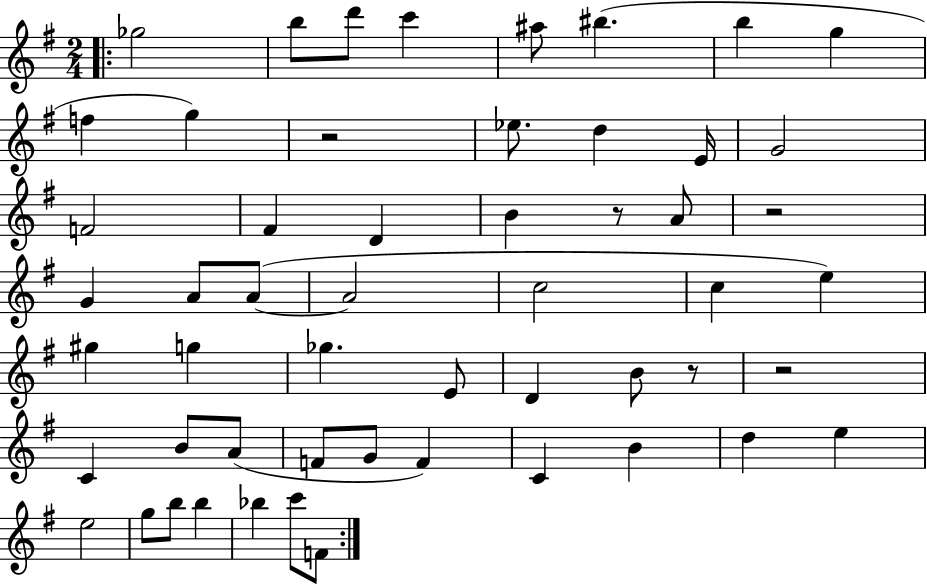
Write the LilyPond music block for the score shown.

{
  \clef treble
  \numericTimeSignature
  \time 2/4
  \key g \major
  \repeat volta 2 { \bar ".|:" ges''2 | b''8 d'''8 c'''4 | ais''8 bis''4.( | b''4 g''4 | \break f''4 g''4) | r2 | ees''8. d''4 e'16 | g'2 | \break f'2 | fis'4 d'4 | b'4 r8 a'8 | r2 | \break g'4 a'8 a'8~( | a'2 | c''2 | c''4 e''4) | \break gis''4 g''4 | ges''4. e'8 | d'4 b'8 r8 | r2 | \break c'4 b'8 a'8( | f'8 g'8 f'4) | c'4 b'4 | d''4 e''4 | \break e''2 | g''8 b''8 b''4 | bes''4 c'''8 f'8 | }
}